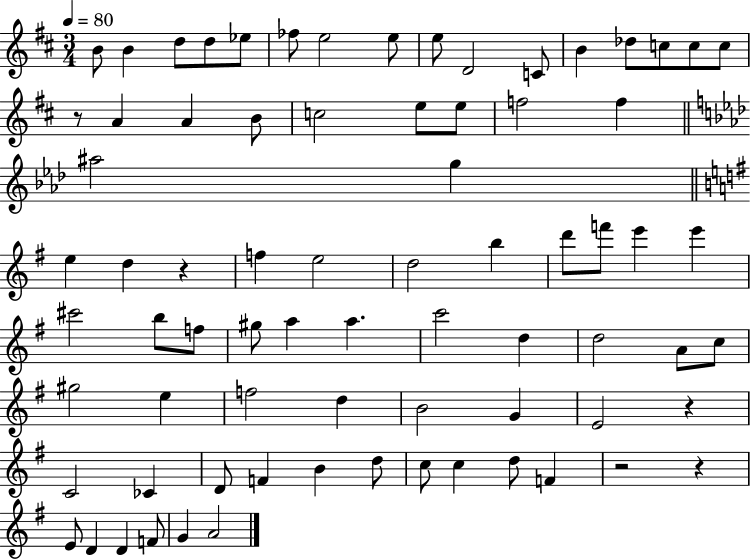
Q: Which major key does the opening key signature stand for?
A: D major